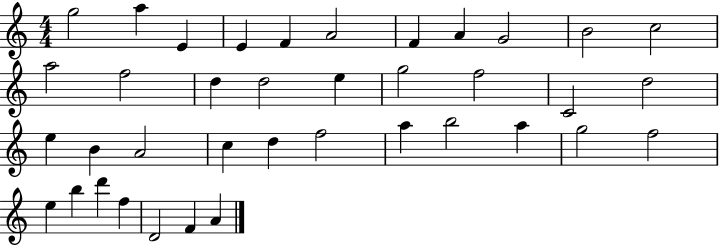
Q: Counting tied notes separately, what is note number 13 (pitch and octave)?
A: F5